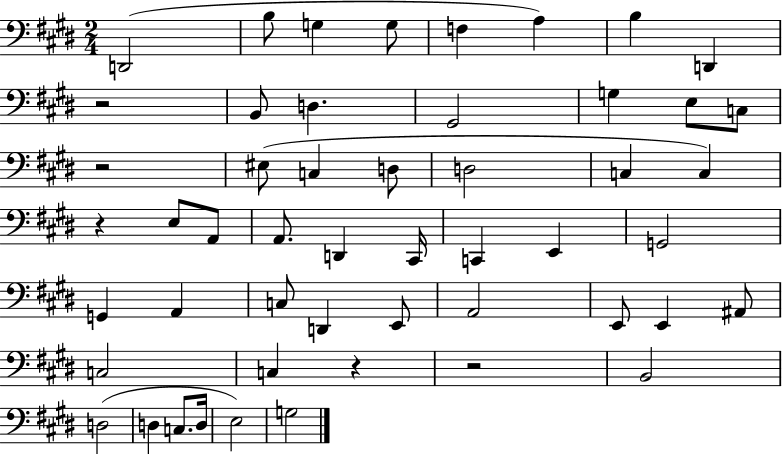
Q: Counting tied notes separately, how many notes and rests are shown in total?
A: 51